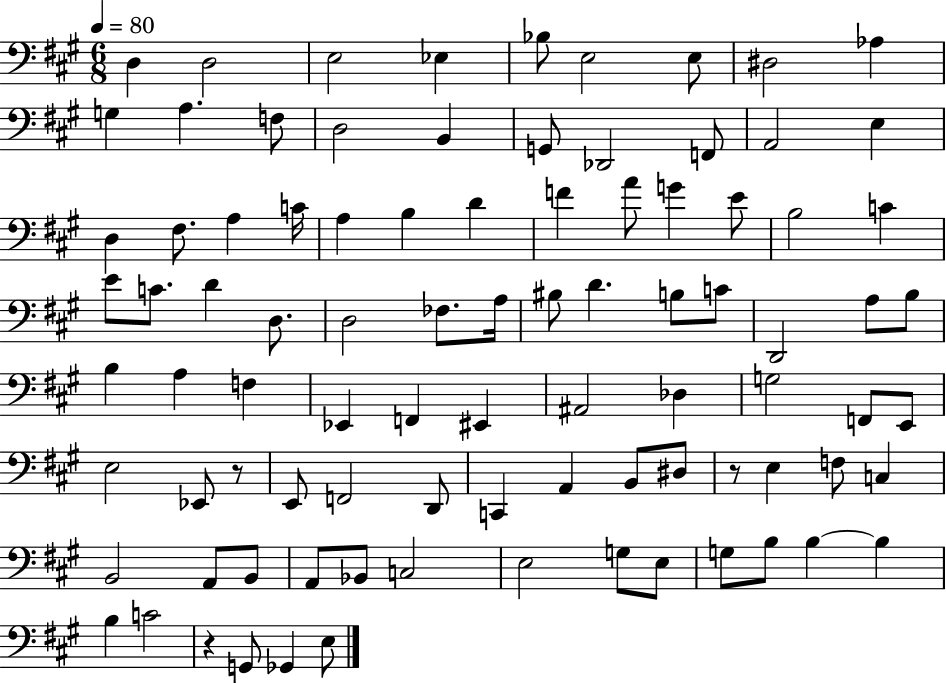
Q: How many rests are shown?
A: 3